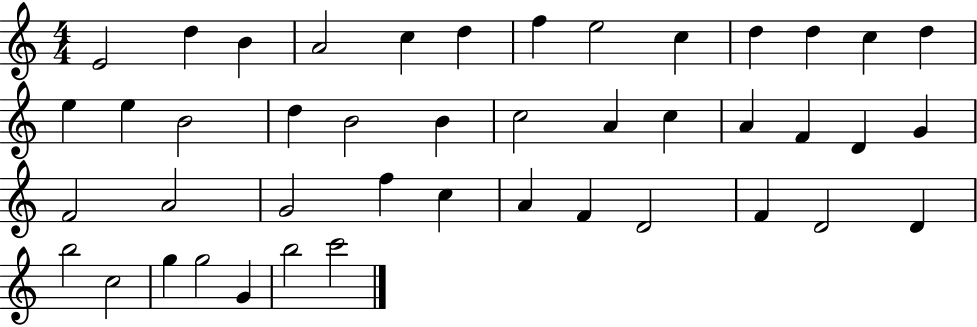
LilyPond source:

{
  \clef treble
  \numericTimeSignature
  \time 4/4
  \key c \major
  e'2 d''4 b'4 | a'2 c''4 d''4 | f''4 e''2 c''4 | d''4 d''4 c''4 d''4 | \break e''4 e''4 b'2 | d''4 b'2 b'4 | c''2 a'4 c''4 | a'4 f'4 d'4 g'4 | \break f'2 a'2 | g'2 f''4 c''4 | a'4 f'4 d'2 | f'4 d'2 d'4 | \break b''2 c''2 | g''4 g''2 g'4 | b''2 c'''2 | \bar "|."
}